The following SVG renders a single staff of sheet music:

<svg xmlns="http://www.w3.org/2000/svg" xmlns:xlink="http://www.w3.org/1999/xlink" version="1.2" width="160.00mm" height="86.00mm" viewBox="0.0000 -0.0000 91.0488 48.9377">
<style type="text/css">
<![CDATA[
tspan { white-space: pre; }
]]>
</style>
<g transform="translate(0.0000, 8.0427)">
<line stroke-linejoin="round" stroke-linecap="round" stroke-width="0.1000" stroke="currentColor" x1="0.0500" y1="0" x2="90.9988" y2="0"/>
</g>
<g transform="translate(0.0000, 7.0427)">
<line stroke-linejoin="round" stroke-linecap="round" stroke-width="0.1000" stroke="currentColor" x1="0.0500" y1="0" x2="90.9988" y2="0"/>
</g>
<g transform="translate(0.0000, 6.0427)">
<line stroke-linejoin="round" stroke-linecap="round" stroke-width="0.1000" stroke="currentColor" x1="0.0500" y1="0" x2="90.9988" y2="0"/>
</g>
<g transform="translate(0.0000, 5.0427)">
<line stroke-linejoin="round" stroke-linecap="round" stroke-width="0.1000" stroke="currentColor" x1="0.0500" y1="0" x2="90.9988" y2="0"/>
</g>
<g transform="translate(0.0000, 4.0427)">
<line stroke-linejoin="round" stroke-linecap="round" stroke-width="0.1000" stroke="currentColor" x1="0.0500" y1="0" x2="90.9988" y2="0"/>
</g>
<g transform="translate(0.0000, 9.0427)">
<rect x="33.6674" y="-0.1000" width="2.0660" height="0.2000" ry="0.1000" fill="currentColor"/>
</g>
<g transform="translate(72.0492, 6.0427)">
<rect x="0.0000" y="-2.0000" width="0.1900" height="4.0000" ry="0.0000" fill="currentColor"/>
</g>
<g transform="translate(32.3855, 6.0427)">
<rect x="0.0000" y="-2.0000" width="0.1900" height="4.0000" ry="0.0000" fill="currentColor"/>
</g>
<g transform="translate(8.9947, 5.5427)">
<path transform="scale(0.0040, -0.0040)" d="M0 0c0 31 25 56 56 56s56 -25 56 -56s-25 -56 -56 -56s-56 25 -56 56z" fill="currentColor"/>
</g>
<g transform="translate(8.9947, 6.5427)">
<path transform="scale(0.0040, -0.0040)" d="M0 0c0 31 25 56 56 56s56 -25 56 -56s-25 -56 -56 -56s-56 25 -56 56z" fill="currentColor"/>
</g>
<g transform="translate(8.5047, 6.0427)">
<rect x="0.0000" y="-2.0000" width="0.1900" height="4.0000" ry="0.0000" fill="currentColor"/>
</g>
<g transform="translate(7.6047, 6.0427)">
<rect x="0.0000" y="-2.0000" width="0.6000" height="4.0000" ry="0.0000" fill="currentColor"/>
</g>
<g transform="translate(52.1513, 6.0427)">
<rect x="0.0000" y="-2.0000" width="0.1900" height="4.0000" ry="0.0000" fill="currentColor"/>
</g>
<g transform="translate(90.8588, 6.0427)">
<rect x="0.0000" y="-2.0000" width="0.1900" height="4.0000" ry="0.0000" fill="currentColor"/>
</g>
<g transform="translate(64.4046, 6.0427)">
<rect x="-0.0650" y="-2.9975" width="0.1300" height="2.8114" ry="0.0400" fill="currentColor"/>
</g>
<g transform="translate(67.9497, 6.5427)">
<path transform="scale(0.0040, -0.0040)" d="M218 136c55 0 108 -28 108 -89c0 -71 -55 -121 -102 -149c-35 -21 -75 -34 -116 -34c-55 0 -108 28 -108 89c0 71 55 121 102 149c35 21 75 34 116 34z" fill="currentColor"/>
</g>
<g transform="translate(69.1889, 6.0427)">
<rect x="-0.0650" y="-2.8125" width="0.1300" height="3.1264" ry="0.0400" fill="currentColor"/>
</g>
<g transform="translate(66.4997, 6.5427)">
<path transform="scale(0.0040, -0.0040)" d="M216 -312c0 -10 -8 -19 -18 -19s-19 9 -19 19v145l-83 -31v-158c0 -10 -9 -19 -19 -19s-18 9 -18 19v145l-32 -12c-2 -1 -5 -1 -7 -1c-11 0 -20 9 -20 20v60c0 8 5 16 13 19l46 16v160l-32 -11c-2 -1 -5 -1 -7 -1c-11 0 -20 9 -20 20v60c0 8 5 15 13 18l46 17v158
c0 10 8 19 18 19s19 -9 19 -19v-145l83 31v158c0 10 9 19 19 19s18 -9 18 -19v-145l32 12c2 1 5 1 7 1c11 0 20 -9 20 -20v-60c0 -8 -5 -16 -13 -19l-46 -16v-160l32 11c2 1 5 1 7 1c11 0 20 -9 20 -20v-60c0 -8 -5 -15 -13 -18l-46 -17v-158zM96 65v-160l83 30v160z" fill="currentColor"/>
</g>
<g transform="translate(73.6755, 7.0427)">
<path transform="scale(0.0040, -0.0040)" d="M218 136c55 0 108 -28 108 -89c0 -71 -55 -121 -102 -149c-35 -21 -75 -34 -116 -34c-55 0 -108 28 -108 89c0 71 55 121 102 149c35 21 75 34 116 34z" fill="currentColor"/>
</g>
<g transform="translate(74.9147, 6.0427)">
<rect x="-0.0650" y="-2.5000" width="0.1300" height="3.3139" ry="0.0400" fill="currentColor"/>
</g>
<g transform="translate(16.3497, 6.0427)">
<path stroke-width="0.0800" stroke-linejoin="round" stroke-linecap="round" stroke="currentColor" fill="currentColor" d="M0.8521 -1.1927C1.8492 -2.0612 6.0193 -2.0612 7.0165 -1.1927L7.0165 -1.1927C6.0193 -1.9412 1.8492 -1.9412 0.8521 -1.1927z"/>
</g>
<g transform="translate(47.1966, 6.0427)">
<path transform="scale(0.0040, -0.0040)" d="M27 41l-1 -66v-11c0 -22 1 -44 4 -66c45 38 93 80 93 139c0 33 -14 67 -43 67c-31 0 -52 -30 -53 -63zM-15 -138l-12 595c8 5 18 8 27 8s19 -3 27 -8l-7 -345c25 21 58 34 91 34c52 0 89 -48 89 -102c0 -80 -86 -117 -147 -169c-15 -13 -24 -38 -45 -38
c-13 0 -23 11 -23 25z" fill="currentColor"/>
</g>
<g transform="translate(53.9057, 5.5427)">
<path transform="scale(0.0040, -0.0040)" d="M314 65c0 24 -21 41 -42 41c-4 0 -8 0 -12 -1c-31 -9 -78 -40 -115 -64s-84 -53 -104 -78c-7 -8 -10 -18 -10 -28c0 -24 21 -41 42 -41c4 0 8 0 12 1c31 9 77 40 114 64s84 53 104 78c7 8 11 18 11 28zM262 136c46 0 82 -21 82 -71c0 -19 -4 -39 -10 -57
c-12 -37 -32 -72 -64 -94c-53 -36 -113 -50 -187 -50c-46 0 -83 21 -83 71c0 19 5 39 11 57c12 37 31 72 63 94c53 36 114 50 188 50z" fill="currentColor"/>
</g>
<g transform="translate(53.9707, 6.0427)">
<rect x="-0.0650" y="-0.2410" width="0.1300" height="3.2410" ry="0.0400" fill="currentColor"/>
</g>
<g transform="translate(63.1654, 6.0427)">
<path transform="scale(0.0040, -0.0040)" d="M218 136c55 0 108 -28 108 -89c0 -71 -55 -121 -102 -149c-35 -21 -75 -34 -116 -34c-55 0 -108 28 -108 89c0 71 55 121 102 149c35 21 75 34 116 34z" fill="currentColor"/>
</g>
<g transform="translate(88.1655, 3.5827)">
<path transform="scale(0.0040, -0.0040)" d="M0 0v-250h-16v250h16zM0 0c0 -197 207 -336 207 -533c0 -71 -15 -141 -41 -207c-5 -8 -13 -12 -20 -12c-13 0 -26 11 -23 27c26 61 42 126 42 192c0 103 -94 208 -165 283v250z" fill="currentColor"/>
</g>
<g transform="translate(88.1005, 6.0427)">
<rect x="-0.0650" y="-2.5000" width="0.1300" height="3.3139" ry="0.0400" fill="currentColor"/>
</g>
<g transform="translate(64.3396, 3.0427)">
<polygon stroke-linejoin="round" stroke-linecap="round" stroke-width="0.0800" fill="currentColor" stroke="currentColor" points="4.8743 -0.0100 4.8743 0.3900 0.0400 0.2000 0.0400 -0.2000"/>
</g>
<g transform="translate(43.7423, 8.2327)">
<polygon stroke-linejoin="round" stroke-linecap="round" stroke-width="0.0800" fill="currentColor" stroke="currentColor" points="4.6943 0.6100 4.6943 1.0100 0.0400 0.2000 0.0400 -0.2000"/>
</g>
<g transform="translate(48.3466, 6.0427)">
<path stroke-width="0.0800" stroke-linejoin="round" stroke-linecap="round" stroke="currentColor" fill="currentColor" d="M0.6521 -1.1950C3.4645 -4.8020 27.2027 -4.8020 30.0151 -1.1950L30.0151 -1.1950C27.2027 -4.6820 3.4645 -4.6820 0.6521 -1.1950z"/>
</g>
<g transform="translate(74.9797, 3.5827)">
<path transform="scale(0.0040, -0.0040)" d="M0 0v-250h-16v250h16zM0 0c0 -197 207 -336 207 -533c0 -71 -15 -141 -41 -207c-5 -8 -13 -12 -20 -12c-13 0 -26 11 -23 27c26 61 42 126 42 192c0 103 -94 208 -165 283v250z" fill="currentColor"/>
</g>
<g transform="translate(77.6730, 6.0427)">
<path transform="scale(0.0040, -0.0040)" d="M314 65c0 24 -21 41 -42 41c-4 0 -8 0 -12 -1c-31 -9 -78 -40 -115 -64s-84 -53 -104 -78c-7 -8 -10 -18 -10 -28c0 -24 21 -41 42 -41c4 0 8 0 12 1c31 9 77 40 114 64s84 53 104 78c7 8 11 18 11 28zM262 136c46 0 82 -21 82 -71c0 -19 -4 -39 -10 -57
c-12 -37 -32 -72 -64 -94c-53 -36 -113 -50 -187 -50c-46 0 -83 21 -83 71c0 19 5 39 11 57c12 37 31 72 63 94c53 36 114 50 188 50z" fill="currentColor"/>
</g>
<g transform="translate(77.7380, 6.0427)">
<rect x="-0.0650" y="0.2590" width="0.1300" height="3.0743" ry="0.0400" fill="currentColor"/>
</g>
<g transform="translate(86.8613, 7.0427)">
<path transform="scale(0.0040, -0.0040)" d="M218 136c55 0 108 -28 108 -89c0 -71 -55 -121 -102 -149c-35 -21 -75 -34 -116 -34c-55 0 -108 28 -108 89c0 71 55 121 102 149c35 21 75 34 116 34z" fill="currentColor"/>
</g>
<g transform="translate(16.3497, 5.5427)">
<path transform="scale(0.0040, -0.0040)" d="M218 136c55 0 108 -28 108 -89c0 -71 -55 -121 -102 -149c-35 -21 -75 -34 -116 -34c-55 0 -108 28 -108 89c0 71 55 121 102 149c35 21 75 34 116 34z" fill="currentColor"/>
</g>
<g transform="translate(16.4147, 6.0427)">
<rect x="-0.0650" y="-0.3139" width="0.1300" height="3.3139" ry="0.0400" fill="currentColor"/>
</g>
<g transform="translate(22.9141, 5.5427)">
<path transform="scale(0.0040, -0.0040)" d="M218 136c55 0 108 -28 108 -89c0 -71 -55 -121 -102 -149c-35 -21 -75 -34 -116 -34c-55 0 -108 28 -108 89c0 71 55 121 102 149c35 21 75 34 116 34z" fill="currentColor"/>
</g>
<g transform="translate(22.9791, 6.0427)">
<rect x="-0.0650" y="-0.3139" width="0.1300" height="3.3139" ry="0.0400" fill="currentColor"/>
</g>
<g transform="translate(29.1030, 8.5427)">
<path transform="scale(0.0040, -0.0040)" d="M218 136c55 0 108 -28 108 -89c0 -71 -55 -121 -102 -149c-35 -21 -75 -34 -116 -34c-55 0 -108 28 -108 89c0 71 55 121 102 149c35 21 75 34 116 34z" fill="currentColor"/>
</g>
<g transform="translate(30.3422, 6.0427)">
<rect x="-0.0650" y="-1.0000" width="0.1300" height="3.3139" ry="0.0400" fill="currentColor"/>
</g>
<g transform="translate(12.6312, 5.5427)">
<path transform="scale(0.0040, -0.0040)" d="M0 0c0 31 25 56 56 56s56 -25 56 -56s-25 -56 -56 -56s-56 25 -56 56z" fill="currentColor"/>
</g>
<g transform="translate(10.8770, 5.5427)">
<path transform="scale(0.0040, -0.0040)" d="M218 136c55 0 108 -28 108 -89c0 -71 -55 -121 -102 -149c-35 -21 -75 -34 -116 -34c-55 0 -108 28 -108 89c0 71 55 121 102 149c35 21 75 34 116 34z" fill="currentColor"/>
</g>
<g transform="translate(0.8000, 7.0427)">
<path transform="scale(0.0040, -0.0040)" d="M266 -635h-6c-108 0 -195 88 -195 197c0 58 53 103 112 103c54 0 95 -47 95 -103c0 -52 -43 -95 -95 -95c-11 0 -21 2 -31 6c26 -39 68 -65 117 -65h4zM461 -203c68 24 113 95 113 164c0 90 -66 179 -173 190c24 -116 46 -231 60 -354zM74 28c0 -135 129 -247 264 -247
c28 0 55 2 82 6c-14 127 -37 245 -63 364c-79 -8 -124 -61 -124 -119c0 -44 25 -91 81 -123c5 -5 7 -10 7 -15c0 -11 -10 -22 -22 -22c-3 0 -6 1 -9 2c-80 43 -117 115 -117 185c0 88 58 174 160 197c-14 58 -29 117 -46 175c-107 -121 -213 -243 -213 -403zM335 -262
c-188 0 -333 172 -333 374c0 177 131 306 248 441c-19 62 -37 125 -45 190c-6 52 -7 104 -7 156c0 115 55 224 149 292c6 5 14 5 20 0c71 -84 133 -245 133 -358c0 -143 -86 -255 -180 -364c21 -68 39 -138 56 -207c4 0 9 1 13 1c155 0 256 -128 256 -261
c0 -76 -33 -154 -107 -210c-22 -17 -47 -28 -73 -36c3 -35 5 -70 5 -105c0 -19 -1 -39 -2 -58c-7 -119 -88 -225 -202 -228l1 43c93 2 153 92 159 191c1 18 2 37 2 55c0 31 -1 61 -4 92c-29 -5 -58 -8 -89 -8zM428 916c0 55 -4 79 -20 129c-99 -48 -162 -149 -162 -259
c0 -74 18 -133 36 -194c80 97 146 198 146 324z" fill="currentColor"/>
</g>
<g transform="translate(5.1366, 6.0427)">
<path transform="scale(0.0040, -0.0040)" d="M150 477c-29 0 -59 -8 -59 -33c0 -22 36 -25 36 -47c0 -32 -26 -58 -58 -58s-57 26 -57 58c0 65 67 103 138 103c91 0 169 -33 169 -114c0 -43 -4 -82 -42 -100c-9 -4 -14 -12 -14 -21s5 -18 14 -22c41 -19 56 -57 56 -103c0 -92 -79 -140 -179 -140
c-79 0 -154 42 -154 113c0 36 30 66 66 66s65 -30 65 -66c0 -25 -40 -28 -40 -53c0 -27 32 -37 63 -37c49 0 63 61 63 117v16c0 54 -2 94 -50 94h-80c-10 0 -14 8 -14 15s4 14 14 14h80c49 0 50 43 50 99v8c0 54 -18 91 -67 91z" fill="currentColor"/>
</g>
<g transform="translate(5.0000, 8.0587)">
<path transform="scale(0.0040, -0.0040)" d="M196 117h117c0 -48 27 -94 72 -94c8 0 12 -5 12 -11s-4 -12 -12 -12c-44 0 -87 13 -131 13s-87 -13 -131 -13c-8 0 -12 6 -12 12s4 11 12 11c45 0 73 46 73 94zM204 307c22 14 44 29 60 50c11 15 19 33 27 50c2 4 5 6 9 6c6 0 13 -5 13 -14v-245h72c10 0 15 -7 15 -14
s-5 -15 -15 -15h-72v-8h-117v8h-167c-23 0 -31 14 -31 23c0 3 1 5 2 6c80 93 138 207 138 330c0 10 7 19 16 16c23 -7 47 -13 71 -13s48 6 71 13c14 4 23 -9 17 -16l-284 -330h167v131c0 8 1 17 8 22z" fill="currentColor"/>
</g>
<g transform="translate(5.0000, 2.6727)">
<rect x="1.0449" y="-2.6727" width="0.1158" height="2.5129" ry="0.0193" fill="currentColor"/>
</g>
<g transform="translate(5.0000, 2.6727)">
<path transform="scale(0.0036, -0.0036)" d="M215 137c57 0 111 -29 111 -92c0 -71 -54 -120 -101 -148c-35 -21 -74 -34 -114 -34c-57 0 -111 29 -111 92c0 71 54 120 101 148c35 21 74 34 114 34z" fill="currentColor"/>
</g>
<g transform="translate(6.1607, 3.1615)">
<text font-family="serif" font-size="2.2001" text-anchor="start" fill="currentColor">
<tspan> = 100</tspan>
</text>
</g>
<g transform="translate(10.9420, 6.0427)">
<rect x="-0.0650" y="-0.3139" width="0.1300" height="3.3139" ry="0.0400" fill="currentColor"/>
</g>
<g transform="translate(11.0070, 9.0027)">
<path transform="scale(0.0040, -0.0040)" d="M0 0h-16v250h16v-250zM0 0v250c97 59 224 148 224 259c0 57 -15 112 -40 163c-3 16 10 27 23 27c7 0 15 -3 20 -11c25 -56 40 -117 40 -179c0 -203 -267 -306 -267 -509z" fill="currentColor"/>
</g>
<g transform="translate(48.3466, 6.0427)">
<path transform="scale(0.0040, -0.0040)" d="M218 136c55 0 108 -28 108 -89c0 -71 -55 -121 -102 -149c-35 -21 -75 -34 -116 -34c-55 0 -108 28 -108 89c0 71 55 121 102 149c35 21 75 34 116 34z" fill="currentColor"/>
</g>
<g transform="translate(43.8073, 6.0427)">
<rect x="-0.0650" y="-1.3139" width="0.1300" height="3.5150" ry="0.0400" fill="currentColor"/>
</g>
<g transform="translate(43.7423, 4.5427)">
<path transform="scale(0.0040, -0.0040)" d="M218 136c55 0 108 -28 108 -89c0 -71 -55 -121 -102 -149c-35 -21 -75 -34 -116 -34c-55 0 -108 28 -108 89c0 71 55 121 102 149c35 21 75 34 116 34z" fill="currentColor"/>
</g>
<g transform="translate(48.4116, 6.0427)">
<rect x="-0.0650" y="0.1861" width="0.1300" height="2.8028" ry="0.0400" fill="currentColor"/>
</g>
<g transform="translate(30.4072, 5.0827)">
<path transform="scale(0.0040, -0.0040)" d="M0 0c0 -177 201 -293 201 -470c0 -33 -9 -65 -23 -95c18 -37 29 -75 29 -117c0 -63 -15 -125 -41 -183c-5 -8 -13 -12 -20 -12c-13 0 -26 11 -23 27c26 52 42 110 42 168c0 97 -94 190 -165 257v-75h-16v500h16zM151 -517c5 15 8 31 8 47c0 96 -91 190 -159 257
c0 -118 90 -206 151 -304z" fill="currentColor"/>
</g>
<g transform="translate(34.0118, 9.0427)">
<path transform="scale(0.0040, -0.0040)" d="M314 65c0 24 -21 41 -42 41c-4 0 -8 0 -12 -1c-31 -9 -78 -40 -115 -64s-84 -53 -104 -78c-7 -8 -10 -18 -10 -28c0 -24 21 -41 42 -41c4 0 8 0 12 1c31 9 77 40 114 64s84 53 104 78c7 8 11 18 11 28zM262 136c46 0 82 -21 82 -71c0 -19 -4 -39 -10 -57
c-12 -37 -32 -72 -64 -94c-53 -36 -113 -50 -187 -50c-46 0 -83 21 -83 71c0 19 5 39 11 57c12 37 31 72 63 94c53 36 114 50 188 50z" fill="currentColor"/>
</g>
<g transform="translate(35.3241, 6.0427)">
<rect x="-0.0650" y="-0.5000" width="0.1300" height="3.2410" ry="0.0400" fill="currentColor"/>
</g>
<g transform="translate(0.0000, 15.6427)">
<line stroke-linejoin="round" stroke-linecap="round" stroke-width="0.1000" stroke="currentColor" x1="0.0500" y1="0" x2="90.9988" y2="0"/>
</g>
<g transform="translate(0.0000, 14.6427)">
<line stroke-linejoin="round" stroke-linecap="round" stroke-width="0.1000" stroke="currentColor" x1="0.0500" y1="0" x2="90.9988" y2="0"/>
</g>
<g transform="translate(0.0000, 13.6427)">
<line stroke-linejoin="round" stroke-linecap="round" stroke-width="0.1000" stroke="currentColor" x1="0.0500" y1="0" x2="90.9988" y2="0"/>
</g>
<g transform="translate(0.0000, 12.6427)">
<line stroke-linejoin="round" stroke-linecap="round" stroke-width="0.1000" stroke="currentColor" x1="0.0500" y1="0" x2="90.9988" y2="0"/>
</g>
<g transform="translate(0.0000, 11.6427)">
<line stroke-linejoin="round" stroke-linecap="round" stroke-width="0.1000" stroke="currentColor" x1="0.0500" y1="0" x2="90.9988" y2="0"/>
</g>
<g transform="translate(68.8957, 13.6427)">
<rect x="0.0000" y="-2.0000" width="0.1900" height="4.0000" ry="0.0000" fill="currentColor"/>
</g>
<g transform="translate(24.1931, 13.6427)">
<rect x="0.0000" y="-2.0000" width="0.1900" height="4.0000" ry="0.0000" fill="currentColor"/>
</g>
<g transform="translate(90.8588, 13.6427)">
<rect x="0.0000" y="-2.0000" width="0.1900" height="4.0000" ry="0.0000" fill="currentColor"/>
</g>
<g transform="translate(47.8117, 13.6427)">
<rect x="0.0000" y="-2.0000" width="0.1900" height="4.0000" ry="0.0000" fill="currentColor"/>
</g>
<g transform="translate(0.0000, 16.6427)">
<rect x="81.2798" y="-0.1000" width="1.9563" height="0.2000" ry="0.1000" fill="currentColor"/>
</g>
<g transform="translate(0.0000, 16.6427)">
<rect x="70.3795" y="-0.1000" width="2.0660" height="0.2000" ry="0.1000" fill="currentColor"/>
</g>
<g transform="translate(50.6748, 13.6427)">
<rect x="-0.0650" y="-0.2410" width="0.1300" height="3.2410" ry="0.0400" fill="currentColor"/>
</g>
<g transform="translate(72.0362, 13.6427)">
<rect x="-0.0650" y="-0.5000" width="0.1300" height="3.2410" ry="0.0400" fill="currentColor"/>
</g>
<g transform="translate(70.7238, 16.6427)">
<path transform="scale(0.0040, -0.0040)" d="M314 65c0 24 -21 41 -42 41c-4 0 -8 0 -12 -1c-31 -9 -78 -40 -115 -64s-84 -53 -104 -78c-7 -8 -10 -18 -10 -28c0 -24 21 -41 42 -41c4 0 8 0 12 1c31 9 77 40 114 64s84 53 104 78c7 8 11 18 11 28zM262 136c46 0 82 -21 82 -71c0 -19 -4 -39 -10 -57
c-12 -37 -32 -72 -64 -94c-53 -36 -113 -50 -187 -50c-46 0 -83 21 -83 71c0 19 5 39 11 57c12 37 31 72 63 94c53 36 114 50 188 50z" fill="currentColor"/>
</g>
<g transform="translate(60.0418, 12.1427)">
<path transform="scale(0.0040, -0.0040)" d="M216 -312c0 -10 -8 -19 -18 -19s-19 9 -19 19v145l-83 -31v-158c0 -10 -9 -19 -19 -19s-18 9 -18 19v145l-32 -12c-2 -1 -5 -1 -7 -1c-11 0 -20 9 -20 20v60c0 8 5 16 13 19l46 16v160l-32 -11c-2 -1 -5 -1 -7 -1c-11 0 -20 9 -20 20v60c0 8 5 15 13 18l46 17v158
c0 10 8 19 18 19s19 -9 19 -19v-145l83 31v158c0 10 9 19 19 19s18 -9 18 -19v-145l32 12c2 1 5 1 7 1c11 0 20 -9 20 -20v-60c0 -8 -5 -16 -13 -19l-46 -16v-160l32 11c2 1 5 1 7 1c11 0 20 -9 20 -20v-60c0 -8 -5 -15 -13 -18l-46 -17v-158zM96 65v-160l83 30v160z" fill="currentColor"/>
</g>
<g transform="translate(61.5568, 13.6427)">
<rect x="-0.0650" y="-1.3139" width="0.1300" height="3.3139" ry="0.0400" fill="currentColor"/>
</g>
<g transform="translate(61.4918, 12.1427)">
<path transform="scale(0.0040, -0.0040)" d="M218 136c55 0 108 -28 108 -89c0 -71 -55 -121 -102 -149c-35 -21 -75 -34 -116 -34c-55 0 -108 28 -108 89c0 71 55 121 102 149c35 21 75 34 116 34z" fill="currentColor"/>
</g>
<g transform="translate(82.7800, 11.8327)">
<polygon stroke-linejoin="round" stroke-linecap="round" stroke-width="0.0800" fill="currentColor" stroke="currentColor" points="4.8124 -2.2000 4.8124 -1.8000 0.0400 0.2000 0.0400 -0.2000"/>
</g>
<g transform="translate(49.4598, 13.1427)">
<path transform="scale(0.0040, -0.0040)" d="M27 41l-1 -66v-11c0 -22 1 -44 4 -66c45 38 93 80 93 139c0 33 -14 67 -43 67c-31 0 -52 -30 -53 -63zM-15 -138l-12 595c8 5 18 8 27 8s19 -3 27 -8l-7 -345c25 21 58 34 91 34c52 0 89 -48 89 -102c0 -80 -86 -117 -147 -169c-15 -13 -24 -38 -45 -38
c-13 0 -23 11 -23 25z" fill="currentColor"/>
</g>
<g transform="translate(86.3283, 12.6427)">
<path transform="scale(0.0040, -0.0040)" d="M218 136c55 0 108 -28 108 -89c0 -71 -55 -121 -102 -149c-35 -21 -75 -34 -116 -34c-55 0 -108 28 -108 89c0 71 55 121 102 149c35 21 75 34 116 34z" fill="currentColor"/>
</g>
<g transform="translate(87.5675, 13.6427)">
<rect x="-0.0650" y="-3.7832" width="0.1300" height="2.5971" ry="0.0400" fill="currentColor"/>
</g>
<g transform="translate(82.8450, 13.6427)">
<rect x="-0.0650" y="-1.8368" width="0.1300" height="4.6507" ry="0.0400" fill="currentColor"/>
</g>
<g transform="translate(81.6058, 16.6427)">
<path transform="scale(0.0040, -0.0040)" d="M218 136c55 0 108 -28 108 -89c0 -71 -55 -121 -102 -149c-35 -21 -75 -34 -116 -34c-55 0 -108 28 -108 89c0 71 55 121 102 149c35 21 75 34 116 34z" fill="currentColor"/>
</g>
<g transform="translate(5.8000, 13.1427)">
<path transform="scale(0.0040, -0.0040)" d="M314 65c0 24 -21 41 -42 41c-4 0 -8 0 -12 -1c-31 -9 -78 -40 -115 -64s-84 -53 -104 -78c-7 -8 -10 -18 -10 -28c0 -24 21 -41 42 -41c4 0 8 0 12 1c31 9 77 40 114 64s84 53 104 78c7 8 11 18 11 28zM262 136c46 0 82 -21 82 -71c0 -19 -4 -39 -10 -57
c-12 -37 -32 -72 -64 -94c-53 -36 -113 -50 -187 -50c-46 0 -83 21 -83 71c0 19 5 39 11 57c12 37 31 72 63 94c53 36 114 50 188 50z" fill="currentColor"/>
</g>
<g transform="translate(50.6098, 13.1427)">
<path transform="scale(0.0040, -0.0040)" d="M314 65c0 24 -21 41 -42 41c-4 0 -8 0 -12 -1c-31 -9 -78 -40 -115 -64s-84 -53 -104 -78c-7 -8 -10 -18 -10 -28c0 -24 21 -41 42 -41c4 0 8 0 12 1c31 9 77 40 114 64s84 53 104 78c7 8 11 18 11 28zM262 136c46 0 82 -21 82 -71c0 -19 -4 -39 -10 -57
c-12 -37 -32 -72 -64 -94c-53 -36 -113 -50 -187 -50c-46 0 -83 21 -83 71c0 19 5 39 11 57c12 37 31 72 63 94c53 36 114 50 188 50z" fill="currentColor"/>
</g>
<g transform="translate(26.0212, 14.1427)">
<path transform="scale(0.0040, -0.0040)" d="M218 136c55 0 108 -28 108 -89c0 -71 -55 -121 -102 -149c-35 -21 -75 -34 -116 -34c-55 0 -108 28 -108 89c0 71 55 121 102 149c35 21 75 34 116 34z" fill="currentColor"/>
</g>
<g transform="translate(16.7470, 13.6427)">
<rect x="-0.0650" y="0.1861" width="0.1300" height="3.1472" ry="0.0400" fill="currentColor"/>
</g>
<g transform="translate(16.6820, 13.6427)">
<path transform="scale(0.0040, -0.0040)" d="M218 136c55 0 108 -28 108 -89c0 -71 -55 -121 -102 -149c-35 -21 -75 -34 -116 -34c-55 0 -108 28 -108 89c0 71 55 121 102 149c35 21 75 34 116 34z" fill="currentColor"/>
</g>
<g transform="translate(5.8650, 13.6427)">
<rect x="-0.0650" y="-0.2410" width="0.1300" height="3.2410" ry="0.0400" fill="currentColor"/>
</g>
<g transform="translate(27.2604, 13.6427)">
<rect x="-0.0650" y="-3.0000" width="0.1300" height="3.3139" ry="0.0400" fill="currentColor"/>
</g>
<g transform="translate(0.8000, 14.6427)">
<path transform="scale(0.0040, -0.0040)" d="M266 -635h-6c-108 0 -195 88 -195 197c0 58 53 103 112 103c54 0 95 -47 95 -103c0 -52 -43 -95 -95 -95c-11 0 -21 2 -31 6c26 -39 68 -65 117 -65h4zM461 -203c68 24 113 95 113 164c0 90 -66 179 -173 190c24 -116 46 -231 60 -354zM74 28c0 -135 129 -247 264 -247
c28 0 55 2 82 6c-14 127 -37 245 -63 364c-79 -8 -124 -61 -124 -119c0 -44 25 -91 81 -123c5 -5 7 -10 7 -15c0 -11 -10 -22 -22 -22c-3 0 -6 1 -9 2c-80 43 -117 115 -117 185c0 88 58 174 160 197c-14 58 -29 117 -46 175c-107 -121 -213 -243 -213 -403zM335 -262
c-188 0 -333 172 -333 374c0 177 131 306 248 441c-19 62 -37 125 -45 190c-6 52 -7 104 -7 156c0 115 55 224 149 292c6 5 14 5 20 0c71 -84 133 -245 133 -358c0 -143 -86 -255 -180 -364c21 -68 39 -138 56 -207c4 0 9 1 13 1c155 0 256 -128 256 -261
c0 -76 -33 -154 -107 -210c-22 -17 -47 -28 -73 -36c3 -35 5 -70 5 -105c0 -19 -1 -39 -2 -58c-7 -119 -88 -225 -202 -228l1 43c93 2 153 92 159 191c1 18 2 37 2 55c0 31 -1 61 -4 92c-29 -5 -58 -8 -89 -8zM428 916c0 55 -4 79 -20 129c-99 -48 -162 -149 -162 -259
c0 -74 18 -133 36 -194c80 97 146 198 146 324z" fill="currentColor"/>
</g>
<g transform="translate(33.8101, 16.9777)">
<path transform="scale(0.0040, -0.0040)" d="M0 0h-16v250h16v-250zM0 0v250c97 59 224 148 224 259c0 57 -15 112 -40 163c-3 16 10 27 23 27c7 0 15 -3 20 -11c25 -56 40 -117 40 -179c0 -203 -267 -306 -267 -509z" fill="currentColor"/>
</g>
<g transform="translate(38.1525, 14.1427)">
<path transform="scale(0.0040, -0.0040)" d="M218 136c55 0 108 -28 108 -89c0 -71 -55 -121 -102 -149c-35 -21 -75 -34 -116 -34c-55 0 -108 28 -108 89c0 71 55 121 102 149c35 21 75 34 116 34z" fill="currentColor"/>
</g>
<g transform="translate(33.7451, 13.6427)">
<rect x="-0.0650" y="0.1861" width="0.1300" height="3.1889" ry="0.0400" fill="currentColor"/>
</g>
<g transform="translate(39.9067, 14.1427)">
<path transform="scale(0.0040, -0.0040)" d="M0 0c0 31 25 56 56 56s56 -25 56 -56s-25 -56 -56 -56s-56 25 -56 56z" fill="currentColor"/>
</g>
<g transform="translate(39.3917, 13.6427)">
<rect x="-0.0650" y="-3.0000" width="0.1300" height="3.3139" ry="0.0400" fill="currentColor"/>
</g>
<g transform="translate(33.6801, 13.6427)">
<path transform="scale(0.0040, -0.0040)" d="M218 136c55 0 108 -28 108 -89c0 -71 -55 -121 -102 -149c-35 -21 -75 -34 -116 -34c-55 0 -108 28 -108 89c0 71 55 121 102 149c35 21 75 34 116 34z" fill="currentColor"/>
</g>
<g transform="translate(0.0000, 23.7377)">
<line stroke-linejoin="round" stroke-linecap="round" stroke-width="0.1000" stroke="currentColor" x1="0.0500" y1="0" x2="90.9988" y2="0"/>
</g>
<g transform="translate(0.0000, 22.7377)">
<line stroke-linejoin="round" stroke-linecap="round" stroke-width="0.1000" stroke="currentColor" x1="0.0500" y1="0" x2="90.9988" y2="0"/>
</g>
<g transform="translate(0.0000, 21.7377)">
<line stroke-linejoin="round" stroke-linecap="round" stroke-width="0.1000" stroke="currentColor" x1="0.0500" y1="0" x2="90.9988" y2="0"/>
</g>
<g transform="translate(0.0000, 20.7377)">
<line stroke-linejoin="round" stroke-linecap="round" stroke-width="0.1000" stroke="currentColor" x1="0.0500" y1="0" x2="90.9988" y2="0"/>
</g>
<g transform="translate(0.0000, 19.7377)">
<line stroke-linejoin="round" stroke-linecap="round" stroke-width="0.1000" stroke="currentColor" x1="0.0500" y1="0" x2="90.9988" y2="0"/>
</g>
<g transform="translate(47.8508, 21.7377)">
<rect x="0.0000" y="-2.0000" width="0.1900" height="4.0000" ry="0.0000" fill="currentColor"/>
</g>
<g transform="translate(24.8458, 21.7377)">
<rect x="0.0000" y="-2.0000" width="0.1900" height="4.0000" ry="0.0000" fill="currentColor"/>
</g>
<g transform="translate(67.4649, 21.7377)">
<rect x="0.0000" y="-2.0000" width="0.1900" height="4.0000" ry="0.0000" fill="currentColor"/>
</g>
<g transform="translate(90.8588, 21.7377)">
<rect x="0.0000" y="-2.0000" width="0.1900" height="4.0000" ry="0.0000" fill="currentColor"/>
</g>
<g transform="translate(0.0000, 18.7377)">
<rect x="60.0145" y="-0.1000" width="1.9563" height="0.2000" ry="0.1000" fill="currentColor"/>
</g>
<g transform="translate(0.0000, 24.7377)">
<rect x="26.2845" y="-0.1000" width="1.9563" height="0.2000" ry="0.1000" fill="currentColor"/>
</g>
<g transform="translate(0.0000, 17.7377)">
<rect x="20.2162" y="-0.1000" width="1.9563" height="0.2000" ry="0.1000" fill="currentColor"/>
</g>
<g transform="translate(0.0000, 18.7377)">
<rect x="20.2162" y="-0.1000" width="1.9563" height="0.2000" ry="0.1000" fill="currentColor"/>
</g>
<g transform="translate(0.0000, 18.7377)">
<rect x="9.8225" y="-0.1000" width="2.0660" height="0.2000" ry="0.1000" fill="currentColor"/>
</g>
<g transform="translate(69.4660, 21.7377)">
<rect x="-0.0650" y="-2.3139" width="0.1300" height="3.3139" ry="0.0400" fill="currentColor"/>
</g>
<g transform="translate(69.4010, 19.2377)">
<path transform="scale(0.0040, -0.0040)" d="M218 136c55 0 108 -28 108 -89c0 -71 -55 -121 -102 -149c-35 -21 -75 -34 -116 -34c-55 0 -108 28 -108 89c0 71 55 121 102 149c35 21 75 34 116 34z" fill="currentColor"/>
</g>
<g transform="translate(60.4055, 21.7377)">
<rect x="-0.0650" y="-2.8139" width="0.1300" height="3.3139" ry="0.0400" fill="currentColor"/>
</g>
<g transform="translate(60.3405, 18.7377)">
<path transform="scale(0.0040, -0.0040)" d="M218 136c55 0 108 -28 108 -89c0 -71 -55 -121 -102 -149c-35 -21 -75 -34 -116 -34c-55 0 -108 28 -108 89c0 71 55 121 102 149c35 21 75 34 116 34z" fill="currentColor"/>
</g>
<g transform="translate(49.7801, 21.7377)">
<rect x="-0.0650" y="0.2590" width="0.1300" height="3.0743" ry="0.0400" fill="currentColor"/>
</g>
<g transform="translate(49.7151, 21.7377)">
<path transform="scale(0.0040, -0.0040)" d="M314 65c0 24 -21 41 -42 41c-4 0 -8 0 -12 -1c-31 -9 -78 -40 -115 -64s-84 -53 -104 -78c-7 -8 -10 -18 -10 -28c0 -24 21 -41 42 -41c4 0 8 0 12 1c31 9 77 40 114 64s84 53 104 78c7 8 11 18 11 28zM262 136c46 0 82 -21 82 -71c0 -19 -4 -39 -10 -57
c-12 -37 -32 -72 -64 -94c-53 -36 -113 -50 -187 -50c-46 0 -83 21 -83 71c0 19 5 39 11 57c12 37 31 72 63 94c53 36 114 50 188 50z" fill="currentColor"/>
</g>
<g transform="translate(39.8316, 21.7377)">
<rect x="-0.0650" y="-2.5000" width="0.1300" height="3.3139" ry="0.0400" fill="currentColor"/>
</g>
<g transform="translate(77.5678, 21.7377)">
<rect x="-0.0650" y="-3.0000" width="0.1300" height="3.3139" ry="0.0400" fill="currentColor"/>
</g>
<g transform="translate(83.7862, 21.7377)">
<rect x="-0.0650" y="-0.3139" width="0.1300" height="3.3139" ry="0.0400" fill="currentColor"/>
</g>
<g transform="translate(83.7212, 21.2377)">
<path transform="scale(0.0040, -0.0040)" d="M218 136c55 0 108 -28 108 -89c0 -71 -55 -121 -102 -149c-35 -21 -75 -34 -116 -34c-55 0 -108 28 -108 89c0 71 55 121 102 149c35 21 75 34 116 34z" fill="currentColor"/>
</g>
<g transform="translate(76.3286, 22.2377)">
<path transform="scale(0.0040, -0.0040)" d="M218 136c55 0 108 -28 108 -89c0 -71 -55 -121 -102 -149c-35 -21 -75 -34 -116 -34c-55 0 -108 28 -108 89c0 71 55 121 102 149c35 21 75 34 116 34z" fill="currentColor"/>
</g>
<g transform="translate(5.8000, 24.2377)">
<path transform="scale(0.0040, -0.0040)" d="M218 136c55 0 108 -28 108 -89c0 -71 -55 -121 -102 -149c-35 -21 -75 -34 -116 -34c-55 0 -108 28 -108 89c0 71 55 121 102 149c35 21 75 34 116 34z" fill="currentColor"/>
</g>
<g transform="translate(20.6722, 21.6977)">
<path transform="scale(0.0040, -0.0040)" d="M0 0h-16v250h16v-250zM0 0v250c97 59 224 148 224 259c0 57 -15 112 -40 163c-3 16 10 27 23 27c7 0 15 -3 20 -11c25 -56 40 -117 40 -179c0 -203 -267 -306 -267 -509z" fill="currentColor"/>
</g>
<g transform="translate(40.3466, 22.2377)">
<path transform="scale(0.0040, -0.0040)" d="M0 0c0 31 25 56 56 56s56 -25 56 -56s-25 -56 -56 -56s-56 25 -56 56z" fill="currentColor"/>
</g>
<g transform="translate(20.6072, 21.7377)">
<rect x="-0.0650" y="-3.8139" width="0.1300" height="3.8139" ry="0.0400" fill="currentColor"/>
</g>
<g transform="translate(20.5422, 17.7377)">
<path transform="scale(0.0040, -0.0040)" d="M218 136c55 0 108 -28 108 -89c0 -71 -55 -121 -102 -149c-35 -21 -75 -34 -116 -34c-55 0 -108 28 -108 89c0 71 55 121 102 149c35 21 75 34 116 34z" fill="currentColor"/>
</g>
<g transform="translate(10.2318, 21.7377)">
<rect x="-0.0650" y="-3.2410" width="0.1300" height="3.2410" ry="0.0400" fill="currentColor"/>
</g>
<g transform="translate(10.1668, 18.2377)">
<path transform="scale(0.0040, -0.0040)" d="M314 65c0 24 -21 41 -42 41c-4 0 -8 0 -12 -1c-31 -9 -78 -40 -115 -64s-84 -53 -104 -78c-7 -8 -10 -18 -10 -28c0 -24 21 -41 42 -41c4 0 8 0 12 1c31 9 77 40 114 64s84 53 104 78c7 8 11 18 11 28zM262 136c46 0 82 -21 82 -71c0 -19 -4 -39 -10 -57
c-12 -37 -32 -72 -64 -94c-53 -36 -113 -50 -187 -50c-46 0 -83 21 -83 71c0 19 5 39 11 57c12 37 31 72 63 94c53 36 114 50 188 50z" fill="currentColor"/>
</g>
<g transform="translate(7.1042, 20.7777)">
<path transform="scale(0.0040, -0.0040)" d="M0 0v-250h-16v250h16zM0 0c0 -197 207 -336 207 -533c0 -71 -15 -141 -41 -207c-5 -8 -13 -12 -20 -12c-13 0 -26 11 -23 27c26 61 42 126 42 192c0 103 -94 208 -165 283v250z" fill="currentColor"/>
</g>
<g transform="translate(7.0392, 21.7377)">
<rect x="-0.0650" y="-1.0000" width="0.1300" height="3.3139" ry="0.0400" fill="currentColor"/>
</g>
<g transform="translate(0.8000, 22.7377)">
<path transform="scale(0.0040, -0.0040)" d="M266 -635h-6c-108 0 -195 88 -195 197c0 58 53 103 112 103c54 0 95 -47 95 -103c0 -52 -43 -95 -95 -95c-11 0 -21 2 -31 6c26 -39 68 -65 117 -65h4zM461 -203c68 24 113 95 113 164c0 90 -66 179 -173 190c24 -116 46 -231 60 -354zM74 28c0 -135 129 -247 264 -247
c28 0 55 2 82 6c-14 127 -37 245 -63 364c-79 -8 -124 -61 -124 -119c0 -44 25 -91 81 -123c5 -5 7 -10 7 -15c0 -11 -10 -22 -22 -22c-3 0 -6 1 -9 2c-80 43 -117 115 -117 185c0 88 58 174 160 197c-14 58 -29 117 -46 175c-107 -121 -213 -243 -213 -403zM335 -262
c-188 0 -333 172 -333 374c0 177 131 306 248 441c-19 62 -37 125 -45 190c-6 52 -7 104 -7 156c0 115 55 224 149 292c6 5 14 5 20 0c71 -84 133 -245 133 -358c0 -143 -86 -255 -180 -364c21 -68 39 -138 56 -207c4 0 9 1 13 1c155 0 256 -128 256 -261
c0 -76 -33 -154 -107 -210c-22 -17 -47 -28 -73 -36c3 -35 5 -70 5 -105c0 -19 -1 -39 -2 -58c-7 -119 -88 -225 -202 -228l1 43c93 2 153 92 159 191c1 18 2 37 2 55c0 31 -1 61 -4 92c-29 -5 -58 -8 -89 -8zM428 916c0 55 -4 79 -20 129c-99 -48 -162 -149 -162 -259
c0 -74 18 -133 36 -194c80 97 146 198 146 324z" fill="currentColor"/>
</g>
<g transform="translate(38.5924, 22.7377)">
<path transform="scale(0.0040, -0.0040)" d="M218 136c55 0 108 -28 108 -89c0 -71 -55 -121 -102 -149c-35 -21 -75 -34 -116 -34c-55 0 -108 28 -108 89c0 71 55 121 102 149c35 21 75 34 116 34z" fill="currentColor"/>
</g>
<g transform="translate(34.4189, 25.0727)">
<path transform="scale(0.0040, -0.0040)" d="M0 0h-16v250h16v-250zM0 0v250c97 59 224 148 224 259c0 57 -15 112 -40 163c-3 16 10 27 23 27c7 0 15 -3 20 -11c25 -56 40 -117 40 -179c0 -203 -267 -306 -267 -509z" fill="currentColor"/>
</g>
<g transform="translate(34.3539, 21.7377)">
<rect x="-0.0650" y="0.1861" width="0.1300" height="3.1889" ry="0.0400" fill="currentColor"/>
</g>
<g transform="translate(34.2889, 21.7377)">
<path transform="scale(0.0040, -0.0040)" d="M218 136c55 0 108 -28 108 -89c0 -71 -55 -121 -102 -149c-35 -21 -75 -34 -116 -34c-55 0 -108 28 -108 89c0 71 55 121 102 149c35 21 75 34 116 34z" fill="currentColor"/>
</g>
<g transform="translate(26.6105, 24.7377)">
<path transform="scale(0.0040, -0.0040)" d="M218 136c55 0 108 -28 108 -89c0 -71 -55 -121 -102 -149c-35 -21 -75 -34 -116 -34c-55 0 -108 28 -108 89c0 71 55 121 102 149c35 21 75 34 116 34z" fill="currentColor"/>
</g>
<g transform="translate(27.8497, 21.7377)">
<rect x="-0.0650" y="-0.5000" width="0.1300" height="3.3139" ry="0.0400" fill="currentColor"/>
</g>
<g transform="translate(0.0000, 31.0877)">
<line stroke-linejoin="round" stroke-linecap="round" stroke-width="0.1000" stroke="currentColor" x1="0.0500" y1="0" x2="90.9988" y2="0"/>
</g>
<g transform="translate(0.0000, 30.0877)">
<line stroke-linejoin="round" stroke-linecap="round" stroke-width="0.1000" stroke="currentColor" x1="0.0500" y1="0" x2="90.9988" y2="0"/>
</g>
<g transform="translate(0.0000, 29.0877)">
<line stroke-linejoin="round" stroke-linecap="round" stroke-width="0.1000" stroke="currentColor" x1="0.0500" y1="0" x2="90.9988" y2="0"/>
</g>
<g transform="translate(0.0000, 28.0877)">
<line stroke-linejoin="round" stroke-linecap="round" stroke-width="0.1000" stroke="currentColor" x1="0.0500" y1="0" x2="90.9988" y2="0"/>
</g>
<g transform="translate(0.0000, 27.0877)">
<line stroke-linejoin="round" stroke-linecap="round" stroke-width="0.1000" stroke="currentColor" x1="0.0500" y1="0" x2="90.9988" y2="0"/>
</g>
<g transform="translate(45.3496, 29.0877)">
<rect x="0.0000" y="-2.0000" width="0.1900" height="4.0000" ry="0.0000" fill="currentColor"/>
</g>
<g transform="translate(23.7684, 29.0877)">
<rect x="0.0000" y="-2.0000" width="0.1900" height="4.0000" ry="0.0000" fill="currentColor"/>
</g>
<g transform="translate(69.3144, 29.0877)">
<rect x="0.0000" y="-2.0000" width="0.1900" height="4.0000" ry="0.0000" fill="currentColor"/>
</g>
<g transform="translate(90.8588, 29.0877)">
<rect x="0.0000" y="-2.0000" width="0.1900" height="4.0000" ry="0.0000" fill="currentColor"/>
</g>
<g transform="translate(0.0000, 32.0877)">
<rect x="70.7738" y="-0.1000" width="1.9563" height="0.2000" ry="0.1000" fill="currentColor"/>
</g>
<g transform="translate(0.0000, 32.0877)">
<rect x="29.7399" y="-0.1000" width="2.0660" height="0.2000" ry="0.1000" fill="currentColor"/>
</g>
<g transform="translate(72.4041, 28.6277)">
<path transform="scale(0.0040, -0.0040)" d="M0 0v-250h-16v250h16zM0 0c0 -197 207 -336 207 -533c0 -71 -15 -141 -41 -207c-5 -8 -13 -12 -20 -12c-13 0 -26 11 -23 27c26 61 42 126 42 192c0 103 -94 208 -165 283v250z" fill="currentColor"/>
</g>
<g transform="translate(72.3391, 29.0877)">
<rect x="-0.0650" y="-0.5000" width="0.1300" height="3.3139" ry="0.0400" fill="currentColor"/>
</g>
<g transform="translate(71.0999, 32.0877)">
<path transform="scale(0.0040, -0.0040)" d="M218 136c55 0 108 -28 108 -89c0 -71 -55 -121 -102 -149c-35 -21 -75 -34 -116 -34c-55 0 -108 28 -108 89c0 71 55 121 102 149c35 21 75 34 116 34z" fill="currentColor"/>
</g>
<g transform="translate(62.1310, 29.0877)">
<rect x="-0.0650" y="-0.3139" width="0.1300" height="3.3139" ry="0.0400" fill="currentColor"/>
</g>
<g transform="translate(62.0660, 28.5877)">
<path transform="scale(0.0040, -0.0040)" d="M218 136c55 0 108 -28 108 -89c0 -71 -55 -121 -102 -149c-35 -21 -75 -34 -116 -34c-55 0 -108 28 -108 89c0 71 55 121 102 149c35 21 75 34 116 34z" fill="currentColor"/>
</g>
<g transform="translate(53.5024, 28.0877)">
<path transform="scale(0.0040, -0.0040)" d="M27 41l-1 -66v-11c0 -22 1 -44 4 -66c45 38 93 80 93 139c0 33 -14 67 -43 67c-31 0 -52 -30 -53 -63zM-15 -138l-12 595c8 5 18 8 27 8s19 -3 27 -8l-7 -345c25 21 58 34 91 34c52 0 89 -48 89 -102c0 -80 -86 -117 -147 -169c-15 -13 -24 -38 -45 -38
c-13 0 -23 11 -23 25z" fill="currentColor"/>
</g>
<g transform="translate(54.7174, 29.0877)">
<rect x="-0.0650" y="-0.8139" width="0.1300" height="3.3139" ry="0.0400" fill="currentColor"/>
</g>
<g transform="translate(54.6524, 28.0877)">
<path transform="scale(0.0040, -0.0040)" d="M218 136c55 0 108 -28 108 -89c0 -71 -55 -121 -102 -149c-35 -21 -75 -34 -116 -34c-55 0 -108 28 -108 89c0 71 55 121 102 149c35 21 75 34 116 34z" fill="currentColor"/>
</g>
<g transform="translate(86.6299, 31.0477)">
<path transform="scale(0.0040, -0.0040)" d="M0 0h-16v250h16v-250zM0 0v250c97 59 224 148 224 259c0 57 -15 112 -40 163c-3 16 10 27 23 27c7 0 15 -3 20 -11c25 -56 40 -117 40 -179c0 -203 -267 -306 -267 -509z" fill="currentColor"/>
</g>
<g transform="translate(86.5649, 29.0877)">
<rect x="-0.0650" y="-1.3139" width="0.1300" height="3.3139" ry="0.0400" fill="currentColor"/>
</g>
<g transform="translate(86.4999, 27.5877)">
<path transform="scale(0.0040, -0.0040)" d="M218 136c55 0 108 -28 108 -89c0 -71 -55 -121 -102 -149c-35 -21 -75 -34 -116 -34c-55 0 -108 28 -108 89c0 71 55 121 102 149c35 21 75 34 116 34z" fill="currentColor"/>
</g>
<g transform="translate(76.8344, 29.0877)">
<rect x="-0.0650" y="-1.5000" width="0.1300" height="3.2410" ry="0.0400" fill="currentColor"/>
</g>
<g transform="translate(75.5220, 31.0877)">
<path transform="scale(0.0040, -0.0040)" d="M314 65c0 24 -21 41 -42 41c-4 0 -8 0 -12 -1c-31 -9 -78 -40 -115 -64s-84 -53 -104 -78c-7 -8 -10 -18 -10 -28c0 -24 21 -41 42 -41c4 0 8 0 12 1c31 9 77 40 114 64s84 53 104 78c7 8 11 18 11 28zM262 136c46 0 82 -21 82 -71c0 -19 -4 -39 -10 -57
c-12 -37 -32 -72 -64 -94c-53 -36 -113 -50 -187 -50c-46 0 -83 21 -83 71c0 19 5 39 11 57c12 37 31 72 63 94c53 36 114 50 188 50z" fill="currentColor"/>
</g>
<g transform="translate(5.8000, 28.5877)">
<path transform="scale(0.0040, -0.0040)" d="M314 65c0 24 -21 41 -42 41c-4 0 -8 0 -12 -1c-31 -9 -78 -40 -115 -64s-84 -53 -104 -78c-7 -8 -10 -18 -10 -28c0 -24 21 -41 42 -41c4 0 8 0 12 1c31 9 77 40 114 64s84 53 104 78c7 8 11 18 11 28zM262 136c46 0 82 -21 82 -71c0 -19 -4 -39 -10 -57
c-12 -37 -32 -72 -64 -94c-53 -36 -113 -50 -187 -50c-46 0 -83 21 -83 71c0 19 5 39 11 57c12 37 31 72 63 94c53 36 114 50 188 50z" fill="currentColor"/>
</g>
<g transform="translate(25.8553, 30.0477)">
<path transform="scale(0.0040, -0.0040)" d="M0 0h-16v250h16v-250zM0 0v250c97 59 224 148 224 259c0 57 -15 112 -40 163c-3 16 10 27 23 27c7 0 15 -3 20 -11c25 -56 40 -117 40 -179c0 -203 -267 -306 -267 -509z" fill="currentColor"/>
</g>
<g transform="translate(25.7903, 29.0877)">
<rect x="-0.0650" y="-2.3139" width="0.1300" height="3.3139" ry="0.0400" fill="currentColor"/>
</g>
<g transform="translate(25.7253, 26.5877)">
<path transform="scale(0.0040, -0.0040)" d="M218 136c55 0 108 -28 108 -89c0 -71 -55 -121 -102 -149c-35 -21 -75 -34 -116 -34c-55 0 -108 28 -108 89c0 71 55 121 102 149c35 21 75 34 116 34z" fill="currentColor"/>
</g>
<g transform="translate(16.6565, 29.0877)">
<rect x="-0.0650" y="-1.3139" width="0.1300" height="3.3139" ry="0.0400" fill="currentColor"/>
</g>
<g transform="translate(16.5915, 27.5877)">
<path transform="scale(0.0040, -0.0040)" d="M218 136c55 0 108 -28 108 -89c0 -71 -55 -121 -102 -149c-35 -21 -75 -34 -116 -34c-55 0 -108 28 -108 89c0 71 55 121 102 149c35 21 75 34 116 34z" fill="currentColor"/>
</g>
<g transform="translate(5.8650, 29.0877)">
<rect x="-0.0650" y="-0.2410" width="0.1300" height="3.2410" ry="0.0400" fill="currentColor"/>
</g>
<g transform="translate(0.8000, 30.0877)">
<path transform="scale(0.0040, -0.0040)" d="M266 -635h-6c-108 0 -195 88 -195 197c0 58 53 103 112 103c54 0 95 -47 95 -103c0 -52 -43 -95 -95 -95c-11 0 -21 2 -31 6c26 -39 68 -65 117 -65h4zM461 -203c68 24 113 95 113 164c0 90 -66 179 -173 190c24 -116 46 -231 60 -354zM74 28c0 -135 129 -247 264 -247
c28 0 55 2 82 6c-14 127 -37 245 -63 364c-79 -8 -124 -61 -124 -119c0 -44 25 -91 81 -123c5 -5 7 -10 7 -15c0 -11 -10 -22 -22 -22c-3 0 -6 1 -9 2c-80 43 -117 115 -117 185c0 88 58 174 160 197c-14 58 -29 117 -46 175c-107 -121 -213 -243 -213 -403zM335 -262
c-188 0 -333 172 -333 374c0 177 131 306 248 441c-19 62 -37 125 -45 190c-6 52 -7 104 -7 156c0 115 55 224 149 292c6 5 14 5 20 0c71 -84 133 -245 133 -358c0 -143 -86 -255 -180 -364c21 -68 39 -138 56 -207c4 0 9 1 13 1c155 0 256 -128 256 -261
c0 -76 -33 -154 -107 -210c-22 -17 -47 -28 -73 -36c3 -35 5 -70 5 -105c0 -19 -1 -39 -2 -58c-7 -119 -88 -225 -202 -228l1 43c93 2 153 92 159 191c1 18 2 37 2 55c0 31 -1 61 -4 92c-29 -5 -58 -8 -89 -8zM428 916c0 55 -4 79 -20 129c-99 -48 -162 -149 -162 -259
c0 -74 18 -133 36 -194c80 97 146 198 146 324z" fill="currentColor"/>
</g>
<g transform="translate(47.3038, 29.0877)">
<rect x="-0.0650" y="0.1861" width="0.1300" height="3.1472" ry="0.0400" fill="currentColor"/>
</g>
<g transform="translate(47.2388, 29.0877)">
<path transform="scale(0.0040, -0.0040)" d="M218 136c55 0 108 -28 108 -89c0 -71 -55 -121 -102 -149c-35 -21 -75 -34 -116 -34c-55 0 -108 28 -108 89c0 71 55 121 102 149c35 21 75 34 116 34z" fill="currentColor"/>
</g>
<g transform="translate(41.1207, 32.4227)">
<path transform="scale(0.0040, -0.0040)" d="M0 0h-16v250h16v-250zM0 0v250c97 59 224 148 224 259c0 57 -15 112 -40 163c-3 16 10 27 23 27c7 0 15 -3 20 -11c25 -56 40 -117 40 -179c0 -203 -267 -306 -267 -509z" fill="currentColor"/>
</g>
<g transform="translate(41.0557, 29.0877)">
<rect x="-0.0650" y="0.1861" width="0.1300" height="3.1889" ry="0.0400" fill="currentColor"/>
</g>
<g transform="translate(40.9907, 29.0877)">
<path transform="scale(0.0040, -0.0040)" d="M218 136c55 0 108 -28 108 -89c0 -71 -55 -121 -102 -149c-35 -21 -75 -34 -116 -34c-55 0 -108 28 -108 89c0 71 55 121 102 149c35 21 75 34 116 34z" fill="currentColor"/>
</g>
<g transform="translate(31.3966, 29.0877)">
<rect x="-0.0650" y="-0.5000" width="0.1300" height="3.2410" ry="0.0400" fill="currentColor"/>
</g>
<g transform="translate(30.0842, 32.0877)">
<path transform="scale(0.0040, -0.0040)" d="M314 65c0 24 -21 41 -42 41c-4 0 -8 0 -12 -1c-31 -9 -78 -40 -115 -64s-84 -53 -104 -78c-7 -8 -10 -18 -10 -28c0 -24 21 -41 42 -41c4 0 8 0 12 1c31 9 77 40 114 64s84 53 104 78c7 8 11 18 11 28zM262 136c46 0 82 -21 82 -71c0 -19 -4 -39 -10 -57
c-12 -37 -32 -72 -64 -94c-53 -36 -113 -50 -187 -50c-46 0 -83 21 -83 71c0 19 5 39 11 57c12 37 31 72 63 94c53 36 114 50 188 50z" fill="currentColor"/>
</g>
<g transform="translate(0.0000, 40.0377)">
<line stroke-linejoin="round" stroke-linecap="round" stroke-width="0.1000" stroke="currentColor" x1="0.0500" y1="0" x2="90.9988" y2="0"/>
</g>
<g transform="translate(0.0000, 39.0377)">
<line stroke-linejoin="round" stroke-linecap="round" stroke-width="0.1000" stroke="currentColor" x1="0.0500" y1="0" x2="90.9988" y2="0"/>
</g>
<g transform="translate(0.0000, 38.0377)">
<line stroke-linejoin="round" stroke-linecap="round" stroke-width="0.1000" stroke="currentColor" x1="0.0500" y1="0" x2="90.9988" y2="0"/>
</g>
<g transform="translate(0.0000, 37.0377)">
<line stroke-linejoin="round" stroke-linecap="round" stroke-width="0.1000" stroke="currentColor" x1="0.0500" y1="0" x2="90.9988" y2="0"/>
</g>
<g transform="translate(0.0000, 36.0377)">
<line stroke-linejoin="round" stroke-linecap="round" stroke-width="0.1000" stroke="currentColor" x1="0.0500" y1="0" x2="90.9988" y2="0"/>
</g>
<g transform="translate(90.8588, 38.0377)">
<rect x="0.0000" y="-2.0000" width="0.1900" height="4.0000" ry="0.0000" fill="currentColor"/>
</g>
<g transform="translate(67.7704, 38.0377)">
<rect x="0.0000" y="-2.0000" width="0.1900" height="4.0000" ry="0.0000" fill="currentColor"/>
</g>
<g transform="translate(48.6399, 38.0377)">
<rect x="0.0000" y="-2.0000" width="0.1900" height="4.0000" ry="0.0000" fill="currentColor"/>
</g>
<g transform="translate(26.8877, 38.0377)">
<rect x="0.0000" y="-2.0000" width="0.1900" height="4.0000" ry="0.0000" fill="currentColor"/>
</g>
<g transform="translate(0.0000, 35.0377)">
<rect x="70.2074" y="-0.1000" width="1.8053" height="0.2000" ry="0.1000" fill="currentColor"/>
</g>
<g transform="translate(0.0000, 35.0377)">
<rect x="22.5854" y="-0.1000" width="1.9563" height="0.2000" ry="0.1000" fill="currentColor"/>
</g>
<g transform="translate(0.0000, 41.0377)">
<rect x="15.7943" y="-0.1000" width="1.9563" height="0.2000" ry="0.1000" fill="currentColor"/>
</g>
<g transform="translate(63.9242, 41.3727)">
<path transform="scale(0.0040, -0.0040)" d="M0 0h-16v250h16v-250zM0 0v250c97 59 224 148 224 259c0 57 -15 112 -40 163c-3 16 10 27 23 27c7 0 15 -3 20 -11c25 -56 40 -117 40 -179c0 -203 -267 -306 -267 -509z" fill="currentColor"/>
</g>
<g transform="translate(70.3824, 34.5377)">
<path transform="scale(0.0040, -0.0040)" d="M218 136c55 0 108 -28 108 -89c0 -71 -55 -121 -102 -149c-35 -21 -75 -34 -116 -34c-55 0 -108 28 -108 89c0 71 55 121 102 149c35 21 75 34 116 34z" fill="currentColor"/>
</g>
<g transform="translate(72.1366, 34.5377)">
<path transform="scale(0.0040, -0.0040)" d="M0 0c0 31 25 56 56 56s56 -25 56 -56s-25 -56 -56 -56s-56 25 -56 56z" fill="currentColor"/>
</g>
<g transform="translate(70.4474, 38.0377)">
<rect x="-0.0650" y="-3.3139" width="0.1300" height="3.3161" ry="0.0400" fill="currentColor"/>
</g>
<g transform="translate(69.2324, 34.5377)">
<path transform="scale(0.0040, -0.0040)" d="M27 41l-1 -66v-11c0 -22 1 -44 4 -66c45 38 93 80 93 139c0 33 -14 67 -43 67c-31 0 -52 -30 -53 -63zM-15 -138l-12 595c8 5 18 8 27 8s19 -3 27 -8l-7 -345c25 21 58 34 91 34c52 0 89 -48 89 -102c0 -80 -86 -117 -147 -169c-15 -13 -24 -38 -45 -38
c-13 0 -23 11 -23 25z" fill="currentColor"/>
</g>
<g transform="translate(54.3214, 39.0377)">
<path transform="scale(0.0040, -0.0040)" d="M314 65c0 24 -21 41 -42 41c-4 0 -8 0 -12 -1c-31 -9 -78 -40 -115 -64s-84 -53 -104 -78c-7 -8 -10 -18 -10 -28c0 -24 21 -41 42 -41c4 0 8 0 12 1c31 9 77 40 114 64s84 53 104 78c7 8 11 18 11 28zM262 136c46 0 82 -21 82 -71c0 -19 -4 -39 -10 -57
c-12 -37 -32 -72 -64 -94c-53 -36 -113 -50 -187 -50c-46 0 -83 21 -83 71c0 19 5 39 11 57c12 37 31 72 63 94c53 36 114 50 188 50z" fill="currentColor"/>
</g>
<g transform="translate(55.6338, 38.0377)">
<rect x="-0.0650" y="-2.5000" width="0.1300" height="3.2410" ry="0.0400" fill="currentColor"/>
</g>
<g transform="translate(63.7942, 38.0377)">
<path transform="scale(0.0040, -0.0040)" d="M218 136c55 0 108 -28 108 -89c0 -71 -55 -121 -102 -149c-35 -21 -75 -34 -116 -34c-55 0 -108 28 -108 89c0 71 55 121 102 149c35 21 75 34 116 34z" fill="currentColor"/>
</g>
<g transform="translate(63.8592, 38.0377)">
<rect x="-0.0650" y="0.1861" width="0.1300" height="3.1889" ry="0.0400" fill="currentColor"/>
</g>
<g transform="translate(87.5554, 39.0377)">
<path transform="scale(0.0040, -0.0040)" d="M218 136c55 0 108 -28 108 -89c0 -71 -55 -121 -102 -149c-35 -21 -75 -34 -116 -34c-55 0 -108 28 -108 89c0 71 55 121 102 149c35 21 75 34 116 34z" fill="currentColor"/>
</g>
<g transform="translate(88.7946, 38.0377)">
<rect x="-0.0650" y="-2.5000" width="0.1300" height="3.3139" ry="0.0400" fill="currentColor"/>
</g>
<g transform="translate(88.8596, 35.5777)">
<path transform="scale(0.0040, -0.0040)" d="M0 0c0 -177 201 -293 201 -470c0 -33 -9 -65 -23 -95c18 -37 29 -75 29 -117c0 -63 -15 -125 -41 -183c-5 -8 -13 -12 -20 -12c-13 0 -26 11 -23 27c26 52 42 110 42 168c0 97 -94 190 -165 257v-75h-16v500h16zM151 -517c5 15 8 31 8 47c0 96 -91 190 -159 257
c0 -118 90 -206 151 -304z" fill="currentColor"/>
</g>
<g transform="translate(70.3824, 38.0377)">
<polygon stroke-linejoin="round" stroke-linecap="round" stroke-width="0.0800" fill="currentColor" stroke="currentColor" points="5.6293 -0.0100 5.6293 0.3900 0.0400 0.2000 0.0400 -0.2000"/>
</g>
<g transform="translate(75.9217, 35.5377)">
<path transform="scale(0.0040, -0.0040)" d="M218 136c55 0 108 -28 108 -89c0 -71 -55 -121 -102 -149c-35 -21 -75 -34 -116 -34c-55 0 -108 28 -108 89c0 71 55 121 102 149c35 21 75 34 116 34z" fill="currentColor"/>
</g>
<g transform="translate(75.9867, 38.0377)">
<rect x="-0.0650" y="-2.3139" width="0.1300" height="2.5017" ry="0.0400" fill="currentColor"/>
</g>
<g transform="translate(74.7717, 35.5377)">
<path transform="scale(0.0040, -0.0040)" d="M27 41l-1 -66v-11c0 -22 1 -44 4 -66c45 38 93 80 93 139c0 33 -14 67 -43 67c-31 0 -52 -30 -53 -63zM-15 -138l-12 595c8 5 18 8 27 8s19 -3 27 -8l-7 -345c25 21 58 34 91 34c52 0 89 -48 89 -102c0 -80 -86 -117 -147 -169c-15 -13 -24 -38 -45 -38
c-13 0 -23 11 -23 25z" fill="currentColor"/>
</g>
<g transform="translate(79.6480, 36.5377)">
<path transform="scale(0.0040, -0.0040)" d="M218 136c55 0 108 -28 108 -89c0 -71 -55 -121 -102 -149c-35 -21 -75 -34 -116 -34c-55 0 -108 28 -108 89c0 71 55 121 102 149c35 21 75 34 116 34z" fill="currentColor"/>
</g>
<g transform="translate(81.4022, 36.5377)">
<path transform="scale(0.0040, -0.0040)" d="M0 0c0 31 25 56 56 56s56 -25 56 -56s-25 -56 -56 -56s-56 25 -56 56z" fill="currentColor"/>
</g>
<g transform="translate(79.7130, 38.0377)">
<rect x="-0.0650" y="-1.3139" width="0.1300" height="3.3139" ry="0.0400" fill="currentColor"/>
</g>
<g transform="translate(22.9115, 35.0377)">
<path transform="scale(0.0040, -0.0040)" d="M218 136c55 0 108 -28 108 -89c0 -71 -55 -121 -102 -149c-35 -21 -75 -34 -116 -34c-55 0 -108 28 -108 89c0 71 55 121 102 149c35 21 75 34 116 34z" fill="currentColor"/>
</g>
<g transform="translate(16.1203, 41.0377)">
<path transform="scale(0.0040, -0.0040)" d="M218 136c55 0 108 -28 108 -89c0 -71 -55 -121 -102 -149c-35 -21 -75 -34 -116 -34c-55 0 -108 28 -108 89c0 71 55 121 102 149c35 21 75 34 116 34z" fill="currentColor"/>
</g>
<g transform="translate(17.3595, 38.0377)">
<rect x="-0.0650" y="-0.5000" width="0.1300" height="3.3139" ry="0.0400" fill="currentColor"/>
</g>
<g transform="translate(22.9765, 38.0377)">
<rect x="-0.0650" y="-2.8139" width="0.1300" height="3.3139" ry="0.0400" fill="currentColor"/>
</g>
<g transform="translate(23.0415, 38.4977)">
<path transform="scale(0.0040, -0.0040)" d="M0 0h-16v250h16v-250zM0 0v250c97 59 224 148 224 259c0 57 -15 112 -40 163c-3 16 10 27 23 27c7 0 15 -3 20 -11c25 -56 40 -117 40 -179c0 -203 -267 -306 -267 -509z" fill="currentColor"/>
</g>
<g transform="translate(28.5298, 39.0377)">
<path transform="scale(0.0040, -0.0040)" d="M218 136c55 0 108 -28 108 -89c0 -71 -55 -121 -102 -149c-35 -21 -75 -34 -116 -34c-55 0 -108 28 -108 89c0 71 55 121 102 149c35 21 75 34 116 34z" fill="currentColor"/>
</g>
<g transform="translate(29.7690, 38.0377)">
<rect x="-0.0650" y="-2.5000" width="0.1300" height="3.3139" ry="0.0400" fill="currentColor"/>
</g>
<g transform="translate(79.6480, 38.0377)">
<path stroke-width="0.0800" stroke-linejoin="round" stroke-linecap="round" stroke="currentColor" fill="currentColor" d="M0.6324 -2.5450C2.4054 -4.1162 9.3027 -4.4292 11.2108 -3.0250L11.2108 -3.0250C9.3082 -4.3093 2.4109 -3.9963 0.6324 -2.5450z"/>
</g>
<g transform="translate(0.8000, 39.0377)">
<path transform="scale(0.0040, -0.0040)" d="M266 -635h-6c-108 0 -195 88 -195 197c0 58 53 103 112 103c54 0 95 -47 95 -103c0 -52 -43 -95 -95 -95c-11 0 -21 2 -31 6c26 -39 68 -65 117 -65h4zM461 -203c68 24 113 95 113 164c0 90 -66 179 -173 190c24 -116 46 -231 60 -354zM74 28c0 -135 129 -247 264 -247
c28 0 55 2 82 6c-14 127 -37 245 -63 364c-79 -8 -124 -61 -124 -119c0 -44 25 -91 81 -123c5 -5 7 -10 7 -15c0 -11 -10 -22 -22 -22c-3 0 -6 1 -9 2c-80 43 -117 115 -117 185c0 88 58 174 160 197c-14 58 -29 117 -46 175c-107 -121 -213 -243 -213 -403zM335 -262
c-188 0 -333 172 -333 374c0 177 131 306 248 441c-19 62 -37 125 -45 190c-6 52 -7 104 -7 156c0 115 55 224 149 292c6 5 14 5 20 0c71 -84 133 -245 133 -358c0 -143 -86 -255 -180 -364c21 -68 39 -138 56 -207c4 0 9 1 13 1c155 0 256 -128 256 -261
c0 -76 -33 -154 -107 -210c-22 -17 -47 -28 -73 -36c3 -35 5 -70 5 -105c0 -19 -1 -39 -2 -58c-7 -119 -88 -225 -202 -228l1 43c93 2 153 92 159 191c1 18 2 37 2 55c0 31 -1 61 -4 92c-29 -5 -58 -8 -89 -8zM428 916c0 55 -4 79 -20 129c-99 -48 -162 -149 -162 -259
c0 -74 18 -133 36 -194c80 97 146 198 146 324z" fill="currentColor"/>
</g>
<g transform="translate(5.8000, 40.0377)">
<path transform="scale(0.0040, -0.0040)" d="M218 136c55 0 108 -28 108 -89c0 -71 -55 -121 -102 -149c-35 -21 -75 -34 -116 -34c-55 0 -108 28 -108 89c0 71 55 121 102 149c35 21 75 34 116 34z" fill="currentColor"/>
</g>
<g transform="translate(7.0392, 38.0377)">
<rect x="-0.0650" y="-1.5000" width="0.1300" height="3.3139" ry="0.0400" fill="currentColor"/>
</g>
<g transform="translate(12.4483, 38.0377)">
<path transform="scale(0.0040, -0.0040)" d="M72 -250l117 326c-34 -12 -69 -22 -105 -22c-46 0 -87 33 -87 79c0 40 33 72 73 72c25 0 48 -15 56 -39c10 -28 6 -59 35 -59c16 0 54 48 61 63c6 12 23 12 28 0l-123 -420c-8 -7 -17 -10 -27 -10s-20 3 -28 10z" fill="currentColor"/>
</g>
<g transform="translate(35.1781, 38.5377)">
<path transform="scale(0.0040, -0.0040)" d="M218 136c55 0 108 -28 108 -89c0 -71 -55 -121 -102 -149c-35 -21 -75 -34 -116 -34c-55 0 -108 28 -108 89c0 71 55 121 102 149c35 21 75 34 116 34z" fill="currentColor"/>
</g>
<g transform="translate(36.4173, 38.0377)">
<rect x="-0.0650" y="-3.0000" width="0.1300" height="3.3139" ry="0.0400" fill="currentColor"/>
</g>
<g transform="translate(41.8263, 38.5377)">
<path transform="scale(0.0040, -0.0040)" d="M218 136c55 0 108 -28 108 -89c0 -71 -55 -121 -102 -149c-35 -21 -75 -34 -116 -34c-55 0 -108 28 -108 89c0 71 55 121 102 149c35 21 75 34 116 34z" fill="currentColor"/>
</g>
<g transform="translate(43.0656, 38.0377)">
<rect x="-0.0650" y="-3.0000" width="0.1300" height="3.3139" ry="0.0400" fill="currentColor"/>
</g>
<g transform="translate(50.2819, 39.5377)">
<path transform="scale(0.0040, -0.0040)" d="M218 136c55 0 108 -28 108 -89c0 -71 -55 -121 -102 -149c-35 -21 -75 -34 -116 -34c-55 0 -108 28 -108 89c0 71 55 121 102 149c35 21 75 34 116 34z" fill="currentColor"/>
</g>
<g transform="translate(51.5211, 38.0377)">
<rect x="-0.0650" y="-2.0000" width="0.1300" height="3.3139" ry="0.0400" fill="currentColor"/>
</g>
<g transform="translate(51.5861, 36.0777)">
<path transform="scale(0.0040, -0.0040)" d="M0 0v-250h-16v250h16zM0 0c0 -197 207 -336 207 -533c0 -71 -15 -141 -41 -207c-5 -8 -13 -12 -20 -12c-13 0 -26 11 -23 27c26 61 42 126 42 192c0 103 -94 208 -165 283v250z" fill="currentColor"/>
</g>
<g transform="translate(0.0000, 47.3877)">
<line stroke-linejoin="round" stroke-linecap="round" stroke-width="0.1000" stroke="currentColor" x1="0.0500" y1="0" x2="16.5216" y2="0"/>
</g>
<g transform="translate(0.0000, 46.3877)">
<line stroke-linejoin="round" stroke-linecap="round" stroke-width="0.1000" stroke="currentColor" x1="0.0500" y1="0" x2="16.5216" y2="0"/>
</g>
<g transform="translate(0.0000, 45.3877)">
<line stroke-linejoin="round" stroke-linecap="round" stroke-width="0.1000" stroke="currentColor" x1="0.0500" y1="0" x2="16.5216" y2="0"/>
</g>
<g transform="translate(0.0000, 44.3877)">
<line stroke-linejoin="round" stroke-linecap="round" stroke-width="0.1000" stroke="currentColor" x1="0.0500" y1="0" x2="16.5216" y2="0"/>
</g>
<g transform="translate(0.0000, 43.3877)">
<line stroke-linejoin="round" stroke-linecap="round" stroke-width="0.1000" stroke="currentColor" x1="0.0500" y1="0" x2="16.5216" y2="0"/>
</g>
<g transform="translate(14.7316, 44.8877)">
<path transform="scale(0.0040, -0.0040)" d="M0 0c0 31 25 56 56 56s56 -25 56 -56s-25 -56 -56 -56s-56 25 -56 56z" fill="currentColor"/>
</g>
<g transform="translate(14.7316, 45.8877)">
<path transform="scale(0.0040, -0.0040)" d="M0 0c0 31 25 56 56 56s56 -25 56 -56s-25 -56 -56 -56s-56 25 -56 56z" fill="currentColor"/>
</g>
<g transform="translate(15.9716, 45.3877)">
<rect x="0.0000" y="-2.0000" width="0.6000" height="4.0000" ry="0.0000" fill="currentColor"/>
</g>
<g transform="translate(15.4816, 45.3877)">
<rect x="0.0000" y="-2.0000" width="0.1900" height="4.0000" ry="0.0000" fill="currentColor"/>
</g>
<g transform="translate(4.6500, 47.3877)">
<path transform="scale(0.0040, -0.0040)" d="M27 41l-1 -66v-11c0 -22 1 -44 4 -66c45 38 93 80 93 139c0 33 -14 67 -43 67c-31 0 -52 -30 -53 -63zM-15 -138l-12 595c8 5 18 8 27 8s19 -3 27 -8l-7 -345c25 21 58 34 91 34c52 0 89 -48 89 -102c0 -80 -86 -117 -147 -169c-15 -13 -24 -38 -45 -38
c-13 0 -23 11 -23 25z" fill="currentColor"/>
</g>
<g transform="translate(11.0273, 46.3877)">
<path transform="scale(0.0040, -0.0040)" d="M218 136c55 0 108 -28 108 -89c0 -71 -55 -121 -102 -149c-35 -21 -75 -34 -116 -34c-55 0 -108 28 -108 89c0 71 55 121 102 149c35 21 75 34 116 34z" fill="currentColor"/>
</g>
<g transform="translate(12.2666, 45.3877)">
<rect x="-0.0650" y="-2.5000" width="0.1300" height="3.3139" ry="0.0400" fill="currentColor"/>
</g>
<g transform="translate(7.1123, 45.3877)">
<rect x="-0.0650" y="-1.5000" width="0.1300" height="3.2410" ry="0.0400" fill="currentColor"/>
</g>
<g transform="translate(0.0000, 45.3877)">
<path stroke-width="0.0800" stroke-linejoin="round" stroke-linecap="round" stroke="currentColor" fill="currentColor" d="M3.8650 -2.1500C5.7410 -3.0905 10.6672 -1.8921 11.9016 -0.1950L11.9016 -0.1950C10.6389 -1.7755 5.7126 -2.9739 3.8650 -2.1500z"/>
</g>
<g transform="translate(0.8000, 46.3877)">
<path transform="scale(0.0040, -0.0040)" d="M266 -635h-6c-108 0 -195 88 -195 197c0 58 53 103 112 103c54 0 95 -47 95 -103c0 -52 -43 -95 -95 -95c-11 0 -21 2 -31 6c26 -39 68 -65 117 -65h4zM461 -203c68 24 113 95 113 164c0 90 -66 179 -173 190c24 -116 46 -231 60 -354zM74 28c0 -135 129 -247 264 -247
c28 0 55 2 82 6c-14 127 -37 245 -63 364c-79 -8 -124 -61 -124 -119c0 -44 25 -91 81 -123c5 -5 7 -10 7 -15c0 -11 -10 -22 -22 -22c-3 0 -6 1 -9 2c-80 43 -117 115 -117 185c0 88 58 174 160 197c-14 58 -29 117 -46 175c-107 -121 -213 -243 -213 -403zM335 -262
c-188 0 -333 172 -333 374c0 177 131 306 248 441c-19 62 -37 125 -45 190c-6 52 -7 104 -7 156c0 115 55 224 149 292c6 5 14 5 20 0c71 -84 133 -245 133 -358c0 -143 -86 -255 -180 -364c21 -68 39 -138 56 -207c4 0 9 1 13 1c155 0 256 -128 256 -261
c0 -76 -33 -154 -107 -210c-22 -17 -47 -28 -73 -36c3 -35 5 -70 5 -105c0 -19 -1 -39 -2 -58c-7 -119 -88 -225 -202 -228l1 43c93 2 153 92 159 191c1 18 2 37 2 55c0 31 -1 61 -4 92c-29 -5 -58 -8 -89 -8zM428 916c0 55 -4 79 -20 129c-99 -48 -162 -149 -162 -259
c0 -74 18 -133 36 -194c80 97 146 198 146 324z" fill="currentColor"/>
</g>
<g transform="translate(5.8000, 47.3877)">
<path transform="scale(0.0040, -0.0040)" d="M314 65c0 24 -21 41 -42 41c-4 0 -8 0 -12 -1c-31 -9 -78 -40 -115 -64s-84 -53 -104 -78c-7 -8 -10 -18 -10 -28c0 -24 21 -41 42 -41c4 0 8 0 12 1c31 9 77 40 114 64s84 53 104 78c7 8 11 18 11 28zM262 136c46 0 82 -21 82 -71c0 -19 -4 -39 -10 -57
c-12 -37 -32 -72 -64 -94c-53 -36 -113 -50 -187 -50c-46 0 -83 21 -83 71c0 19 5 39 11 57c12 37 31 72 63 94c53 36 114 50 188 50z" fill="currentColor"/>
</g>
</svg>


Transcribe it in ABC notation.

X:1
T:
M:3/4
L:1/8
Q:1/4=100
K:C
|: c3/2 c2- c2 D/2 | C4 e (_B | c4 B ^A | G B4) G |
c4 B2 | A2 B A3 | _c4 ^e2 | C4 C d |
D b4 c' | C2 B G3 | B4 a2 | g2 A2 c2 |
c4 e2 | g C4 B | B2 _d2 c2 | C E4 e |
E2 z C2 a | G2 A2 A2 | F G4 B | _b3/2 _g (e3 =G/2 |
_E4 G2) :|